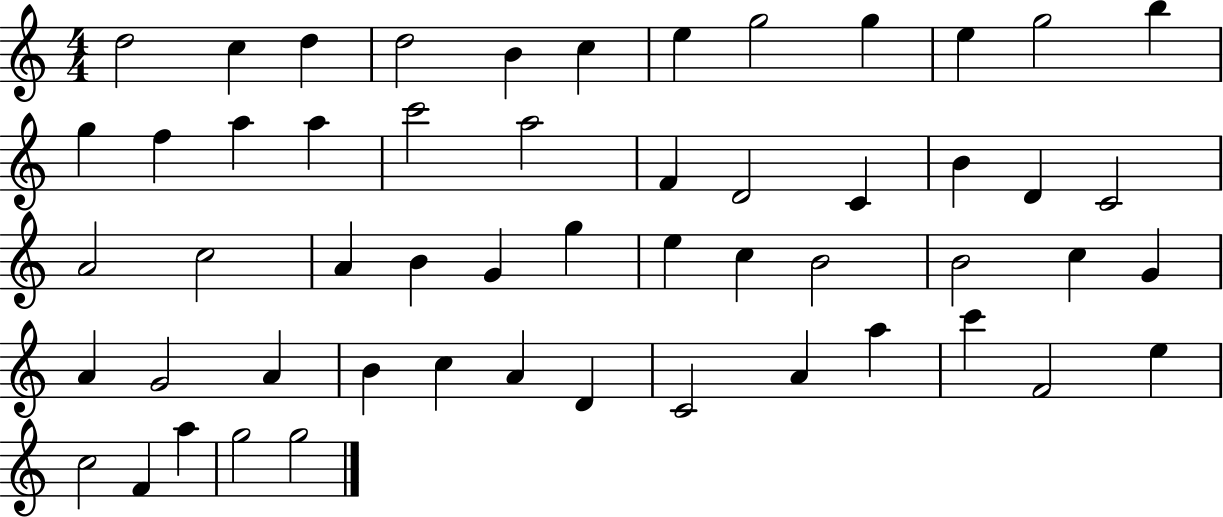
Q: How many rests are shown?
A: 0